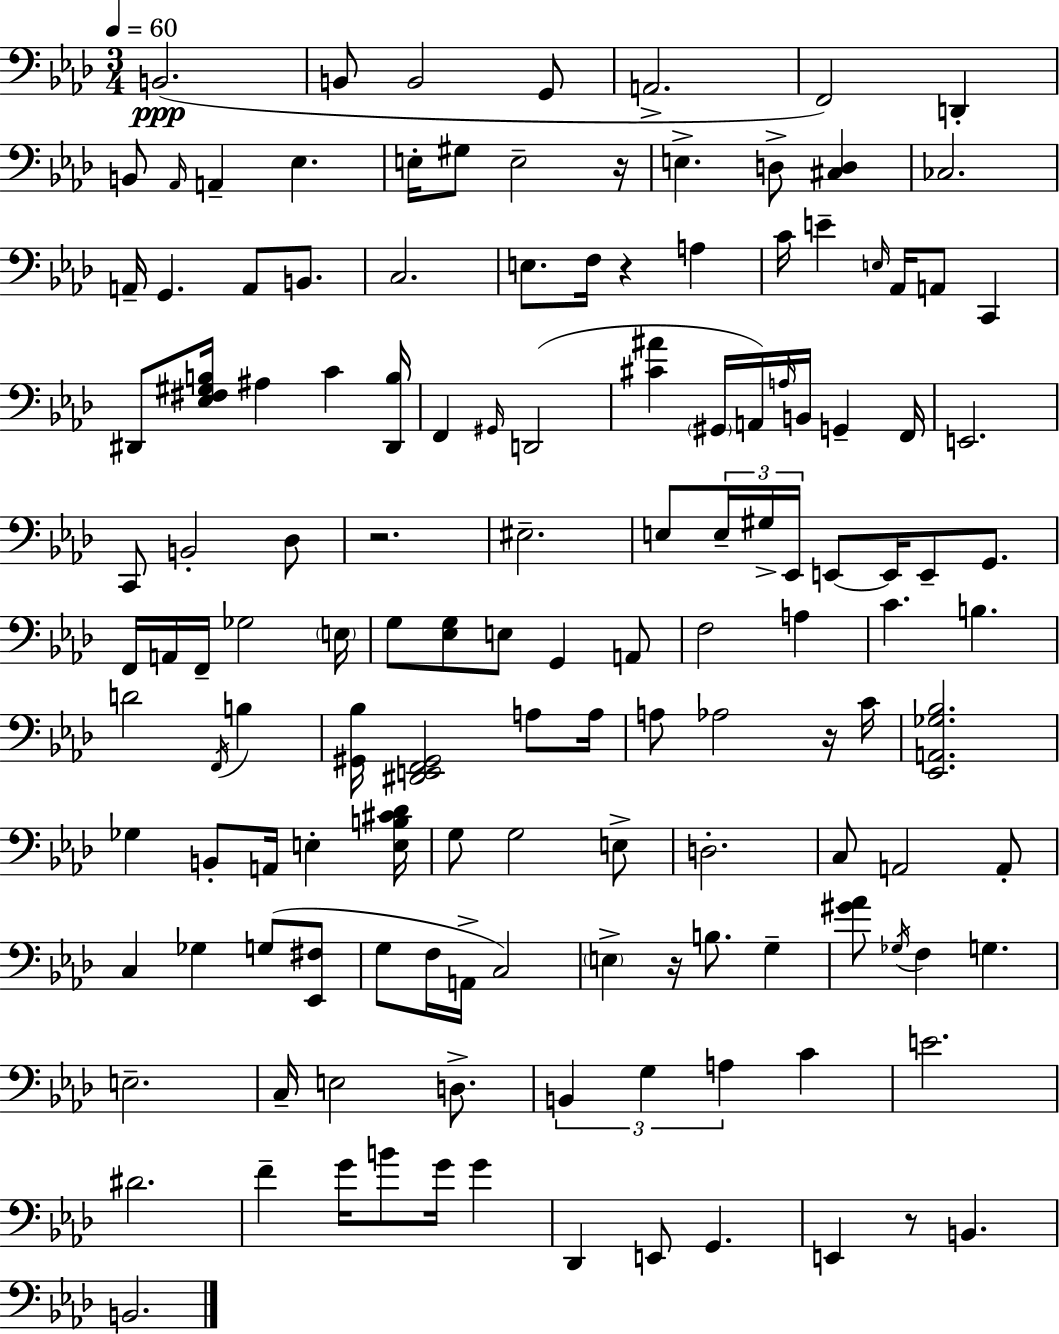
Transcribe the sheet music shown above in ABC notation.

X:1
T:
M:3/4
L:1/8
Q:1/4=60
K:Fm clef=bass
(!ppp!=B,,6 | =B,, =B,,4 G,, | !accent!=A,,6 | F,,4) .=D,,2 |
=B,, {A,,/2} !tenuto!=A,,2 E,3 | .=E,/2 ^G, !tenuto!=E,4 z/2 | !accent!=E,3 !accent!=D, [^C,=D,]2 | _C,6 |
!tenuto!=A,,/2 G,,3 =A,, =B,,3/2 | C,6 | =E,3/2 F,/2 z2 =A,2 | C/2 !tenuto!=E2 {=E,/2} A,,/2 =A,, C,,2 |
^D,, [E,^F,^G,=B,]/2 ^A,2 C2 [^D,,=B,]/2 | F,,2 {^G,,/2} (=D,,4 | [^C^A]2 ^G,,/2 =A,,/2) {=A,/2} =B,,/2 !tenuto!=G,,2 F,,/2 | =E,,6 |
C,, .=B,,4 D, | z6 | !tenuto!^E,6 | =E, (3!tenuto!=E,/2 !accent!^G,/2 _E,,/2 =E,,- =E,,/2 !tenuto!=E,, =G,,3/2 |
F,,/2 =A,,/2 !tenuto!F,,/2 _G,4 =E,/2 | G, [E,G,] =E, G,,2 =A,, | F,4 =A,2 | C3 =B,3 |
=D4 {/F,,/2} =B,2 | [^G,,B,]/2 [^D,,=E,,F,,^G,,]4 =A, =A,/2 | =A, _A,4 z/2 C/2 | [E,,=A,,_G,B,]6 |
_G,2 .=B,, =A,,/2 .=E,2 [=E,=B,^CD]/2 | G, G,4 !accent!=E, | .=D,6 | C, =A,,4 .=A,, |
C,2 _G,2 (=G, [E,,^F,] | G, F,/2 !accent!=A,,/2 C,4) | !accent!=E,2 z/2 =B,3/2 !tenuto!G,2 | [^GA] {/_G,/2} F,2 =G,3 |
!tenuto!=E,6 | !tenuto!C,/2 =E,4 !accent!=D,3/2 | (3=B,,2 G,2 =A,2 C2 | =E6 |
^D6 | !tenuto!F2 G/2 =B G/2 G2 | D,,2 =E,, G,,3 | =E,,2 z =B,,3 |
=B,,6 |]